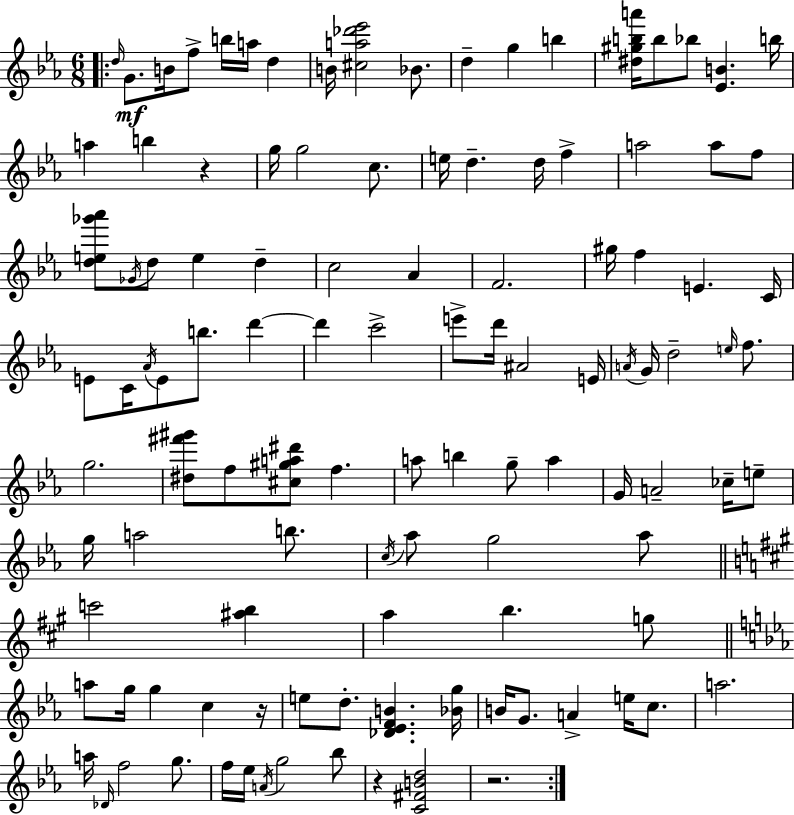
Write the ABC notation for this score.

X:1
T:
M:6/8
L:1/8
K:Eb
|: {d/2} !mf!G3/2 =B/2 !accent!f =b/2 =a/2 d2 | =B/2 [^c=a_d'e']4 _B3/2 | !tenuto!d2 g2 =b2 | [^d^g=b=a']/2 =b _b [E=B]3 =b/2 |
=a2 =b2 z2 | g/2 g4 c3/2 | =e/2 !tenuto!d3 d/2 !accent!f2 | =a4 =a f |
[d=e_g'a'] {/_G/2} d =e2 !tenuto!d2 | c4 A2 | F6 | ^g/2 f2 =E3 C/2 |
=E C/2 {/A/2} =E =b3/2 d'2- | d'2 !accent!c'4 | !accent!=e' d'/2 ^A4 =E/2 | {/=A/2} G/2 !tenuto!d4 {=e/2} f3/2 |
g6 | [^d^f'^g'] =f [^c^g=a^d'] =f3 | =a =b2 !tenuto!g =a2 | G/2 !tenuto!=A4 !tenuto!_c/2 !tenuto!=e |
g/2 =a4 =b3/2 | {/c/2} a g4 a ||
K:A
=c'4 [^ab]2 | a2 b3 =g ||
K:Eb
=a g/2 g2 c2 z/2 | =e .d3/2 [_D_EF=B]3 [_Bg]/2 | =B/2 G3/2 !accent!=A2 =e/2 c3/2 | =a6 |
=a/2 {_D/2} f4 g3/2 | f/2 e/2 {/=A/2} g4 b | z2 [C^F=Bd]4 | z6 :|